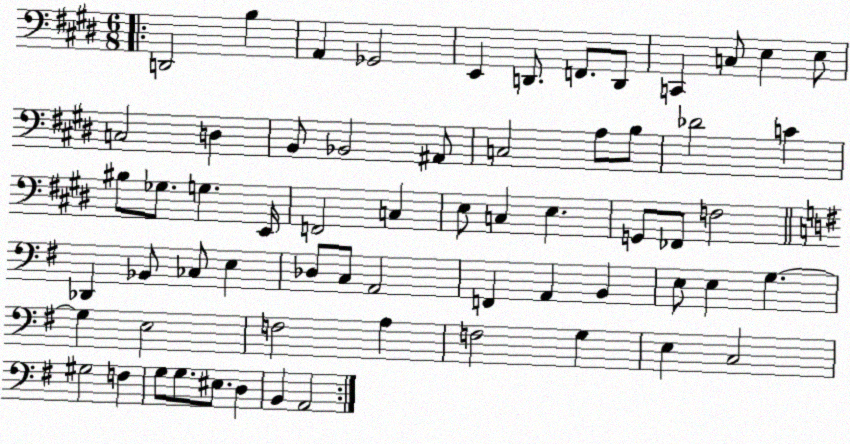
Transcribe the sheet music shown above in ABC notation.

X:1
T:
M:6/8
L:1/8
K:E clef=bass
|: =D,,4 B,2 | A,,2 _G,,4 | E,,2 =D,,3/2 =F,,3/2 =D,, | =C,,2 =C, E,2 E, |
=C,4 =D,2 | B,, _B,,4 ^A,, | =C,4 A, B, | _D4 =C2 |
^B, _G,3/2 =G,3 E,,/2 | =F,,4 =C,2 | E, =C,2 E,3 | =G,, _F,, =F,4 ||
K:G clef=bass
_D,,2 _B,, _C, E,2 | _D, C, A,,4 | =F,,2 A,,2 B,,2 | E, E,2 G,3- |
G,2 E,4 | =F,4 A,2 | =F,4 G,2 | E,2 C,4 |
^G,4 =F,2 | G, G,3/2 ^E,3/2 D,2 | B,,2 A,,4 :|